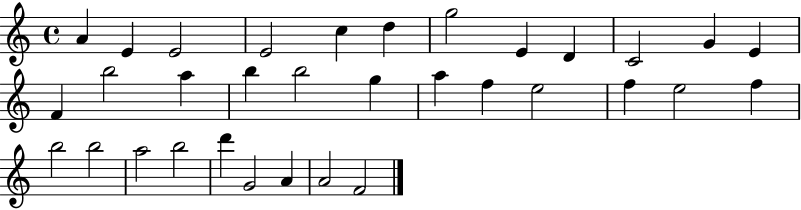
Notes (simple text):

A4/q E4/q E4/h E4/h C5/q D5/q G5/h E4/q D4/q C4/h G4/q E4/q F4/q B5/h A5/q B5/q B5/h G5/q A5/q F5/q E5/h F5/q E5/h F5/q B5/h B5/h A5/h B5/h D6/q G4/h A4/q A4/h F4/h